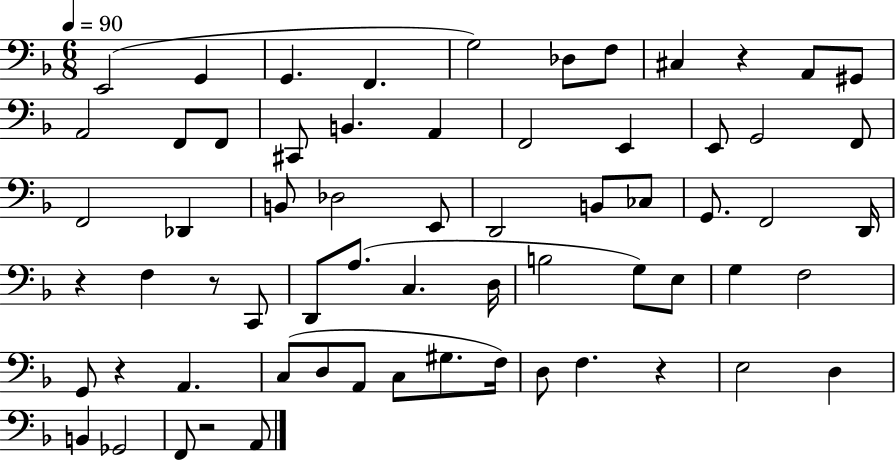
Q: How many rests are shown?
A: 6